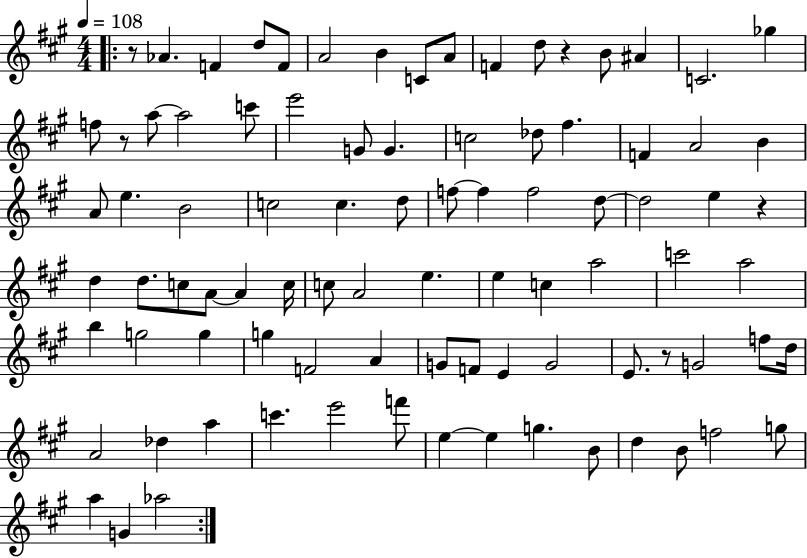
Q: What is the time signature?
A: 4/4